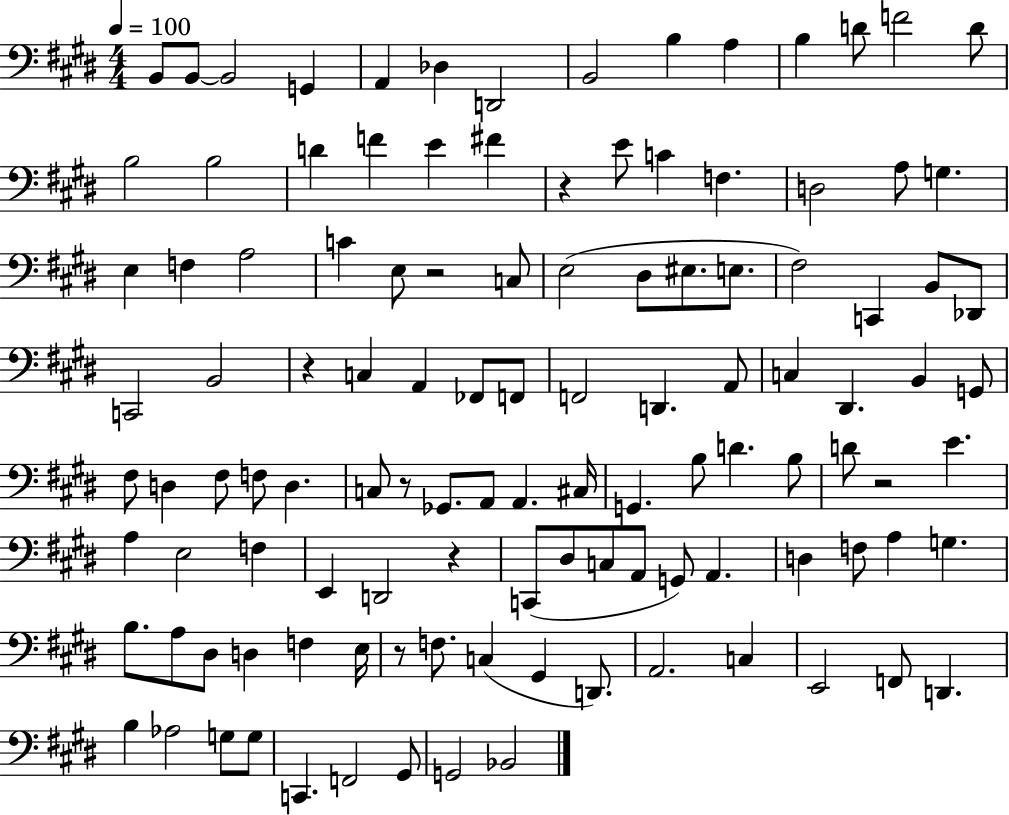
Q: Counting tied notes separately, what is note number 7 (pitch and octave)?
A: D2